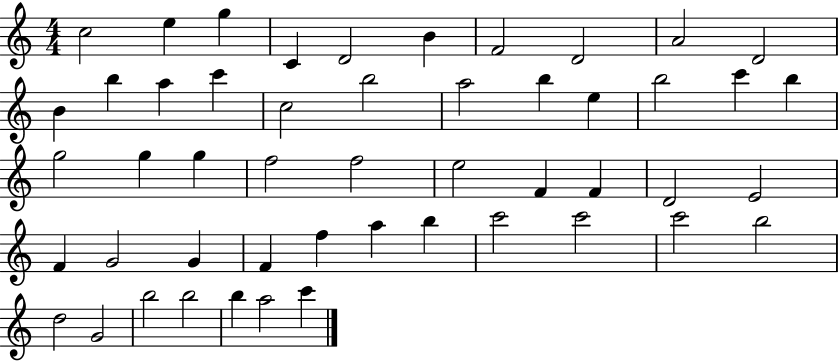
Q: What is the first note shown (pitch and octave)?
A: C5